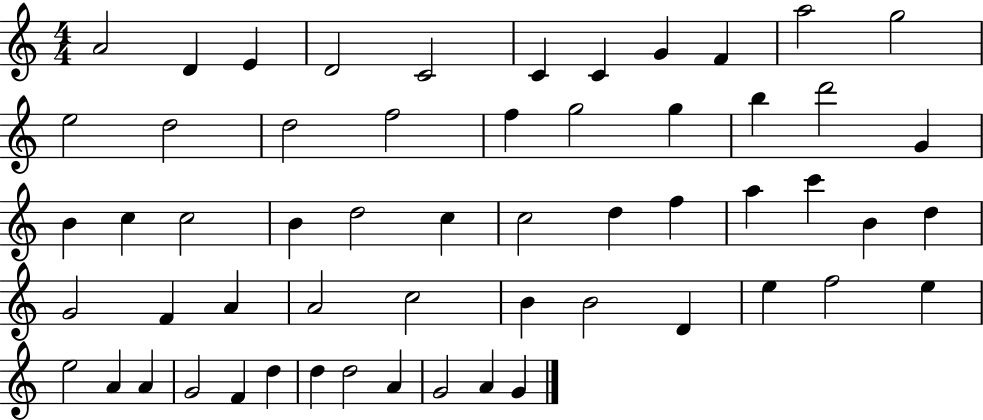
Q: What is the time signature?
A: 4/4